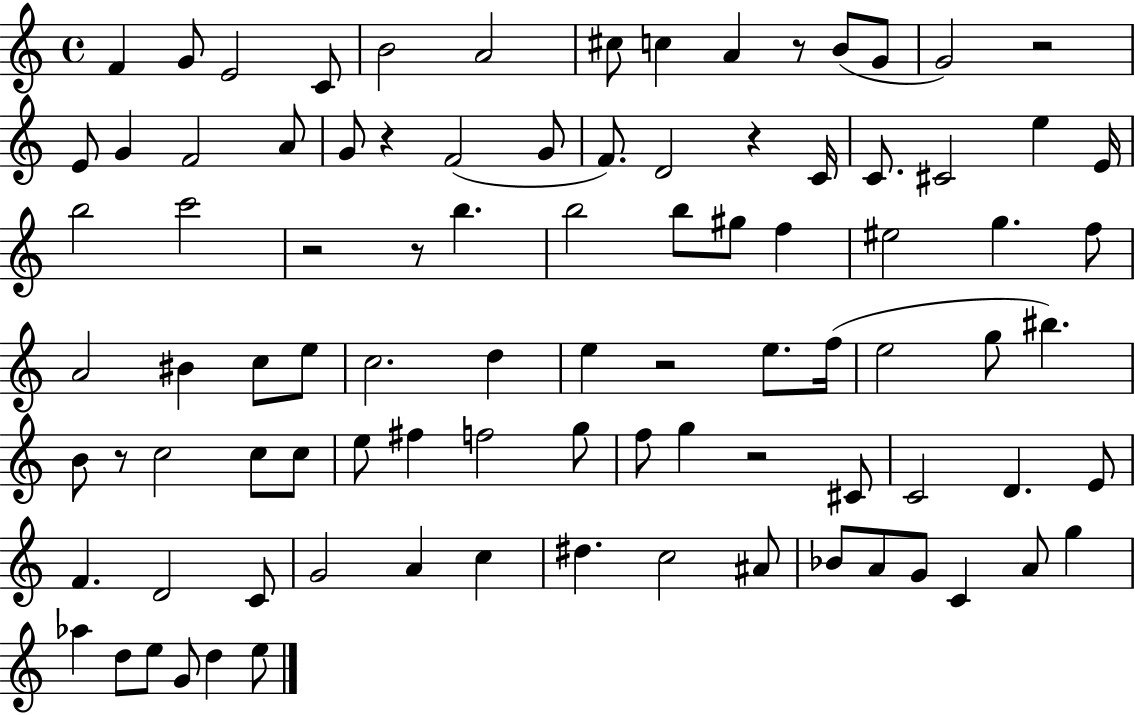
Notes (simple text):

F4/q G4/e E4/h C4/e B4/h A4/h C#5/e C5/q A4/q R/e B4/e G4/e G4/h R/h E4/e G4/q F4/h A4/e G4/e R/q F4/h G4/e F4/e. D4/h R/q C4/s C4/e. C#4/h E5/q E4/s B5/h C6/h R/h R/e B5/q. B5/h B5/e G#5/e F5/q E#5/h G5/q. F5/e A4/h B#4/q C5/e E5/e C5/h. D5/q E5/q R/h E5/e. F5/s E5/h G5/e B#5/q. B4/e R/e C5/h C5/e C5/e E5/e F#5/q F5/h G5/e F5/e G5/q R/h C#4/e C4/h D4/q. E4/e F4/q. D4/h C4/e G4/h A4/q C5/q D#5/q. C5/h A#4/e Bb4/e A4/e G4/e C4/q A4/e G5/q Ab5/q D5/e E5/e G4/e D5/q E5/e